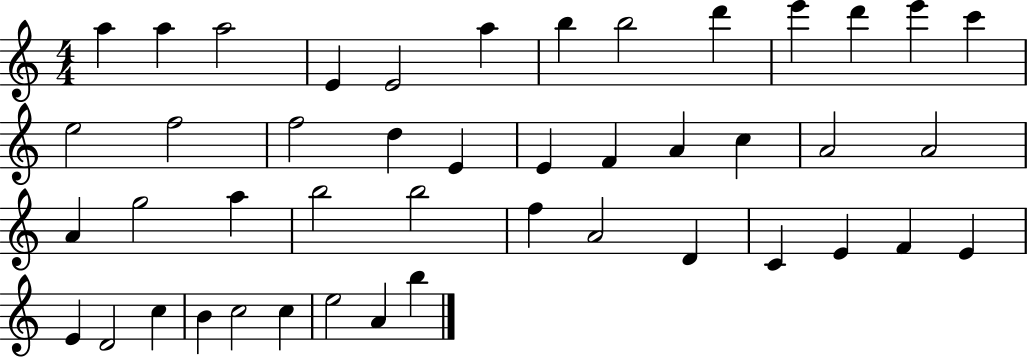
{
  \clef treble
  \numericTimeSignature
  \time 4/4
  \key c \major
  a''4 a''4 a''2 | e'4 e'2 a''4 | b''4 b''2 d'''4 | e'''4 d'''4 e'''4 c'''4 | \break e''2 f''2 | f''2 d''4 e'4 | e'4 f'4 a'4 c''4 | a'2 a'2 | \break a'4 g''2 a''4 | b''2 b''2 | f''4 a'2 d'4 | c'4 e'4 f'4 e'4 | \break e'4 d'2 c''4 | b'4 c''2 c''4 | e''2 a'4 b''4 | \bar "|."
}